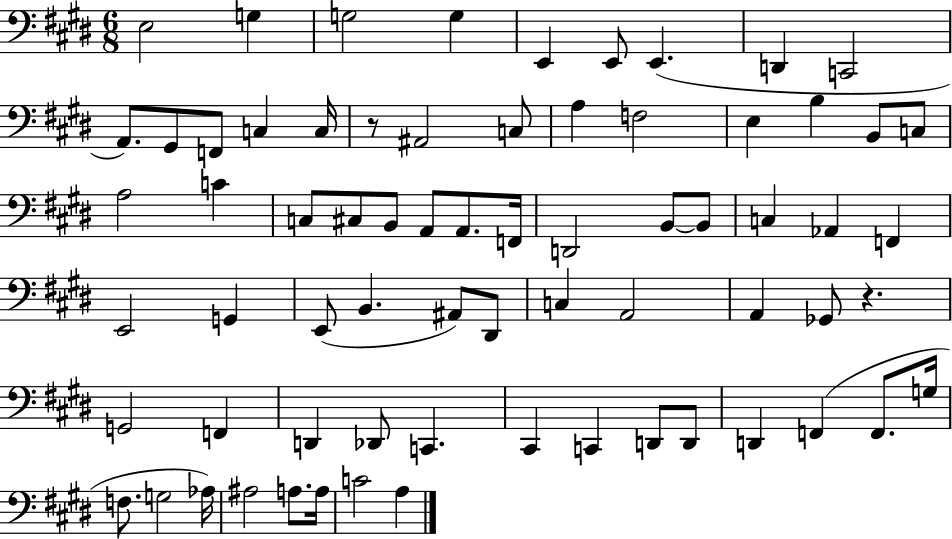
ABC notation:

X:1
T:
M:6/8
L:1/8
K:E clef=bass
E,4 =G,2 | =G,4 =G,2 | E,,2 E,, (E,,3 | =D,,2 =C,,4 |
A,,3/2) G,, =F,, =C,2 =C,/2 | z ^A,,4 =C, | A,2 =F,4 | E,2 B,2 B,, =C, |
A,4 =C2 | =C, ^C, B,, A,, A,,3/2 =F,,/2 | =D,,4 B,,- B,, | =C,2 _A,,2 =F,,2 |
E,,4 =G,,2 | (E,, B,,3 ^A,,) D,, | =C,2 A,,4 | A,,2 _G,, z3 |
=G,,4 =F,,2 | =D,,2 _D,, =C,,3 | C,,2 =C,,2 =D,, =D,, | =D,,2 (=F,,2 =F,,3/2 =G,/2 |
=F,3/2 =G,4 _A,/2) | ^A,4 =A,3/2 =A,/2 | =C4 A,2 |]